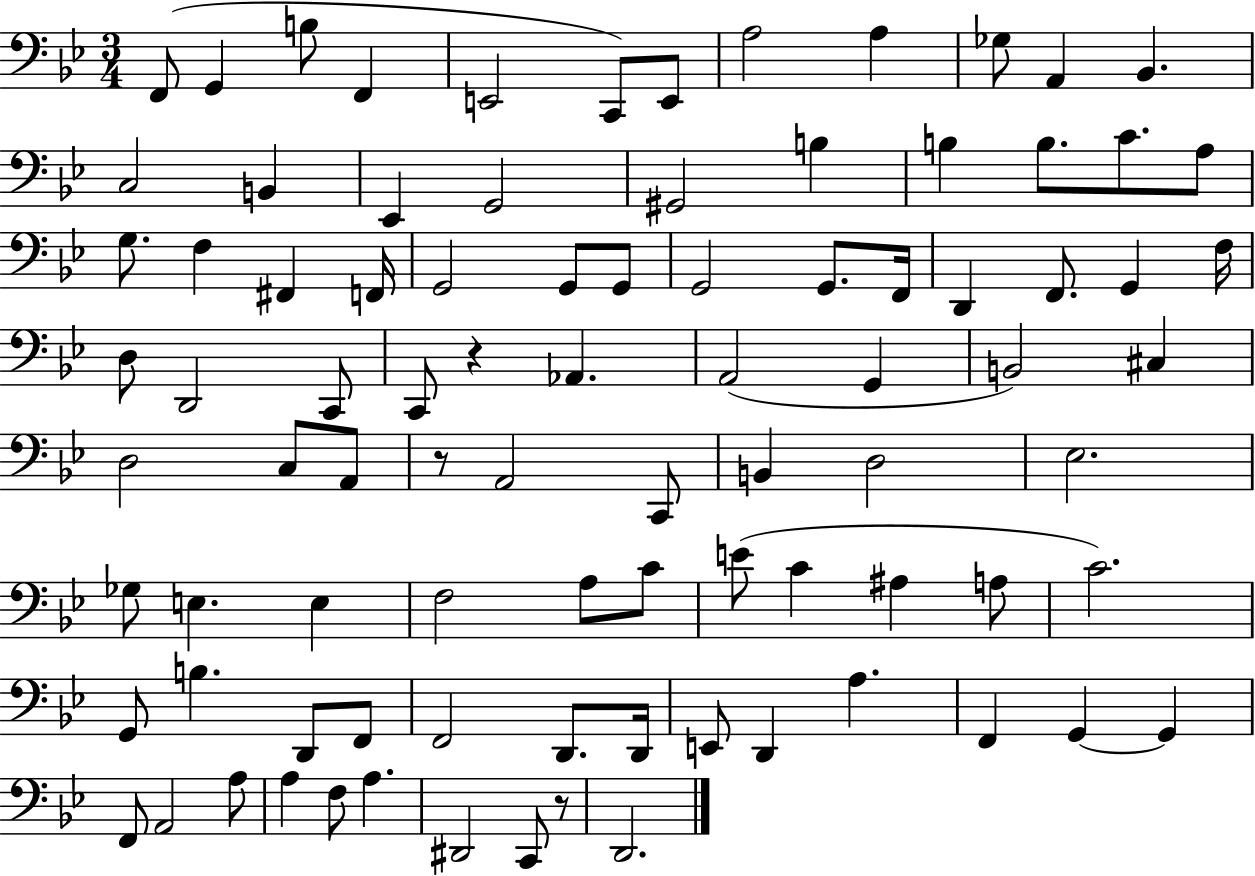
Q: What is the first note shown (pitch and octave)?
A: F2